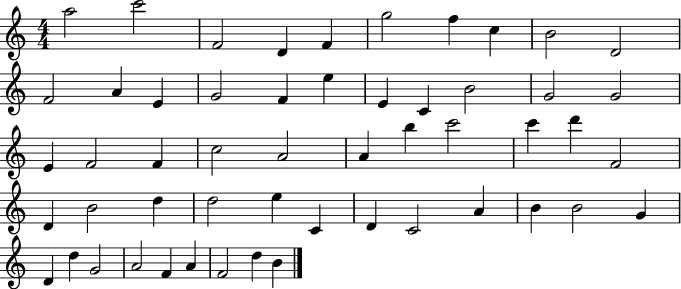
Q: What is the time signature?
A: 4/4